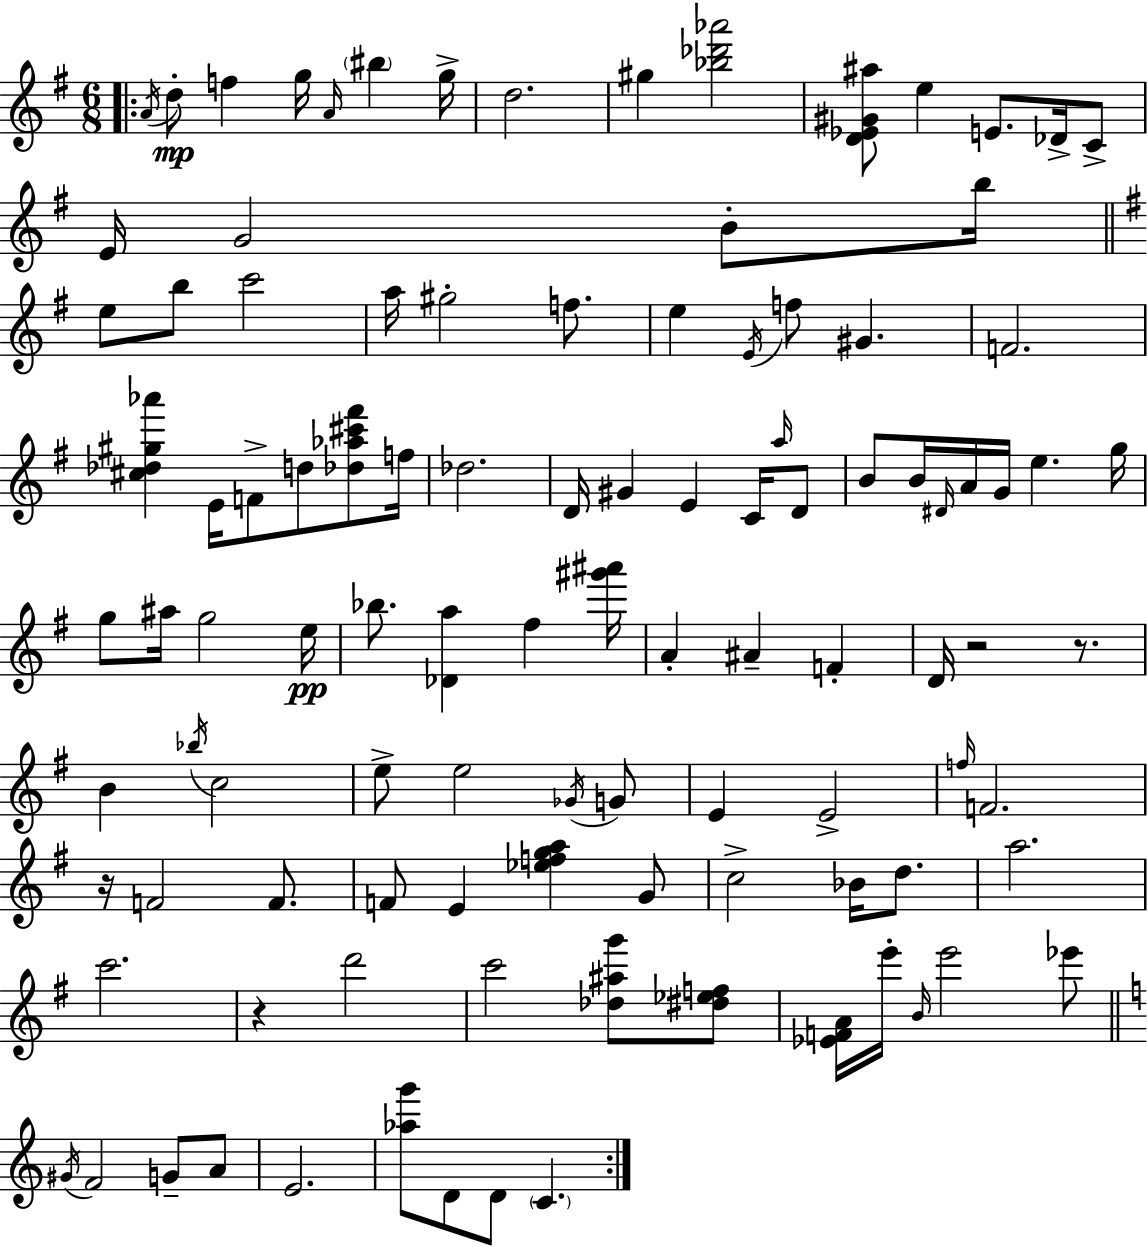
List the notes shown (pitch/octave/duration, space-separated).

{A4/s} D5/e F5/q G5/s {A4/s} B#5/q G5/s D5/h. G#5/q [Bb5,Db6,Ab6]/h [D4,Eb4,G#4,A#5]/e E5/q E4/e. Db4/s C4/e E4/s G4/h B4/e B5/s E5/e B5/e C6/h A5/s G#5/h F5/e. E5/q {E4/s} F5/e G#4/q. F4/h. [C#5,Db5,G#5,Ab6]/q E4/s F4/e D5/e [Db5,Ab5,C#6,F#6]/e F5/s Db5/h. D4/s G#4/q E4/q C4/s {A5/s} D4/e B4/e B4/s {D#4/s} A4/s G4/s E5/q. G5/s G5/e A#5/s G5/h E5/s Bb5/e. [Db4,A5]/q F#5/q [G#6,A#6]/s A4/q A#4/q F4/q D4/s R/h R/e. B4/q {Bb5/s} C5/h E5/e E5/h {Gb4/s} G4/e E4/q E4/h {F5/s} F4/h. R/s F4/h F4/e. F4/e E4/q [Eb5,F5,G5,A5]/q G4/e C5/h Bb4/s D5/e. A5/h. C6/h. R/q D6/h C6/h [Db5,A#5,G6]/e [D#5,Eb5,F5]/e [Eb4,F4,A4]/s E6/s {B4/s} E6/h Eb6/e {G#4/s} F4/h G4/e A4/e E4/h. [Ab5,G6]/e D4/e D4/e C4/q.